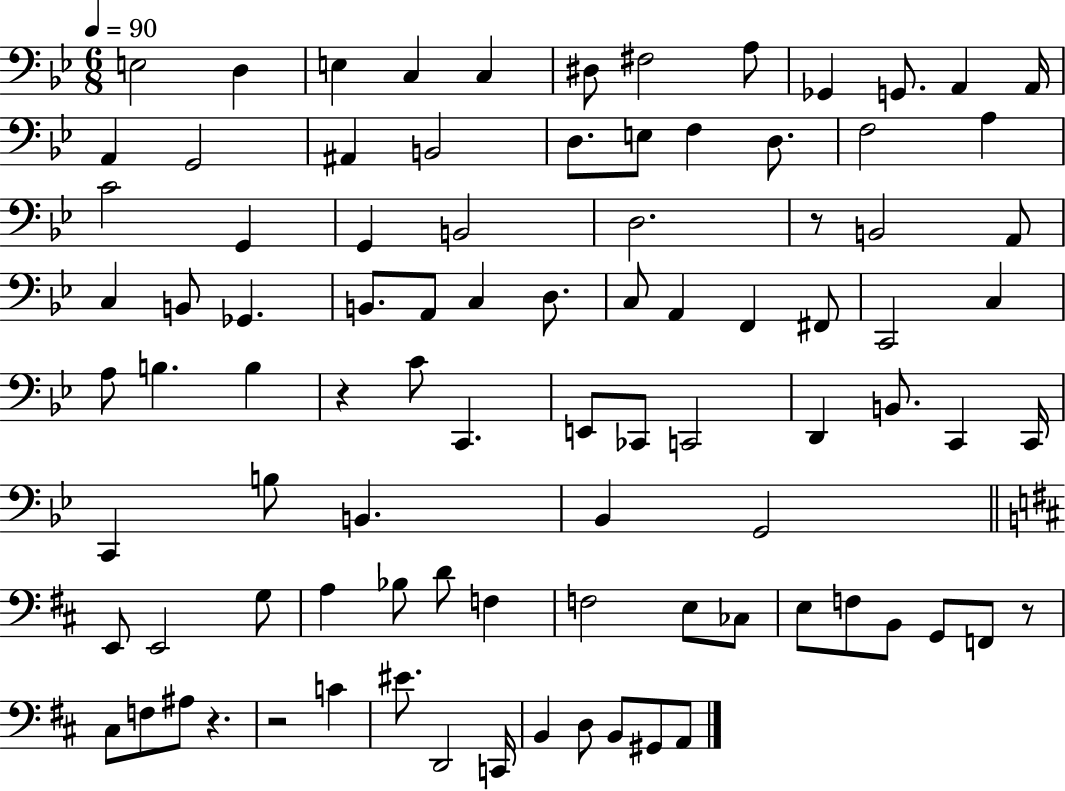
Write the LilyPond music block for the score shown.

{
  \clef bass
  \numericTimeSignature
  \time 6/8
  \key bes \major
  \tempo 4 = 90
  e2 d4 | e4 c4 c4 | dis8 fis2 a8 | ges,4 g,8. a,4 a,16 | \break a,4 g,2 | ais,4 b,2 | d8. e8 f4 d8. | f2 a4 | \break c'2 g,4 | g,4 b,2 | d2. | r8 b,2 a,8 | \break c4 b,8 ges,4. | b,8. a,8 c4 d8. | c8 a,4 f,4 fis,8 | c,2 c4 | \break a8 b4. b4 | r4 c'8 c,4. | e,8 ces,8 c,2 | d,4 b,8. c,4 c,16 | \break c,4 b8 b,4. | bes,4 g,2 | \bar "||" \break \key d \major e,8 e,2 g8 | a4 bes8 d'8 f4 | f2 e8 ces8 | e8 f8 b,8 g,8 f,8 r8 | \break cis8 f8 ais8 r4. | r2 c'4 | eis'8. d,2 c,16 | b,4 d8 b,8 gis,8 a,8 | \break \bar "|."
}